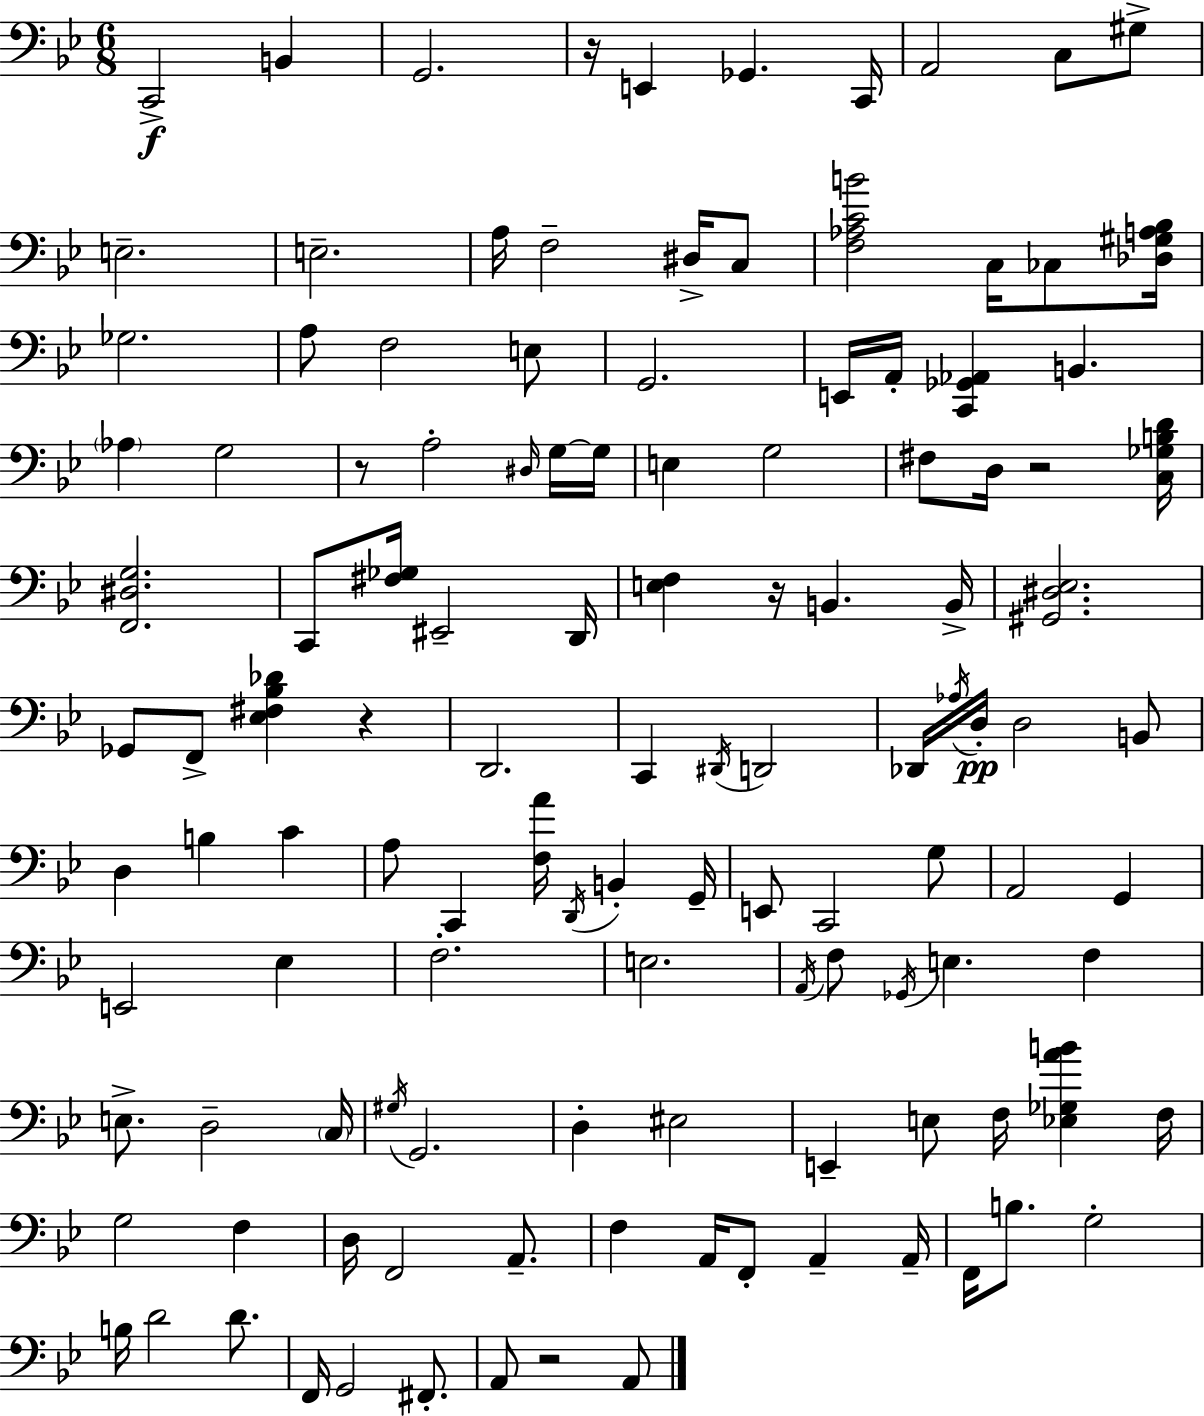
{
  \clef bass
  \numericTimeSignature
  \time 6/8
  \key bes \major
  c,2->\f b,4 | g,2. | r16 e,4 ges,4. c,16 | a,2 c8 gis8-> | \break e2.-- | e2.-- | a16 f2-- dis16-> c8 | <f aes c' b'>2 c16 ces8 <des gis a bes>16 | \break ges2. | a8 f2 e8 | g,2. | e,16 a,16-. <c, ges, aes,>4 b,4. | \break \parenthesize aes4 g2 | r8 a2-. \grace { dis16 } g16~ g16 | e4 g2 | fis8 d16 r2 <c ges b d'>16 | \break <f, dis g>2. | c,8 <fis ges>16 eis,2-- d,16 | <e f>4 r16 b,4. b,16-> | <gis, dis ees>2. | \break ges,8 f,8-> <ees fis bes des'>4 r4 | d,2. | c,4 \acciaccatura { dis,16 } d,2 | des,16 \acciaccatura { aes16 }\pp d16-. d2 b,8 | \break d4 b4 c'4 | a8 c,4 <f a'>16 \acciaccatura { d,16 } b,4-. g,16-- | e,8 c,2 g8 | a,2 g,4 | \break e,2 ees4 | f2.-. | e2. | \acciaccatura { a,16 } f8 \acciaccatura { ges,16 } e4. f4 | \break e8.-> d2-- \parenthesize c16 | \acciaccatura { gis16 } g,2. | d4-. eis2 | e,4-- e8 f16 <ees ges a' b'>4 f16 | \break g2 f4 | d16 f,2 a,8.-- | f4 a,16 f,8-. a,4-- a,16-- | f,16 b8. g2-. | \break b16 d'2 d'8. | f,16 g,2 fis,8.-. | a,8 r2 a,8 | \bar "|."
}